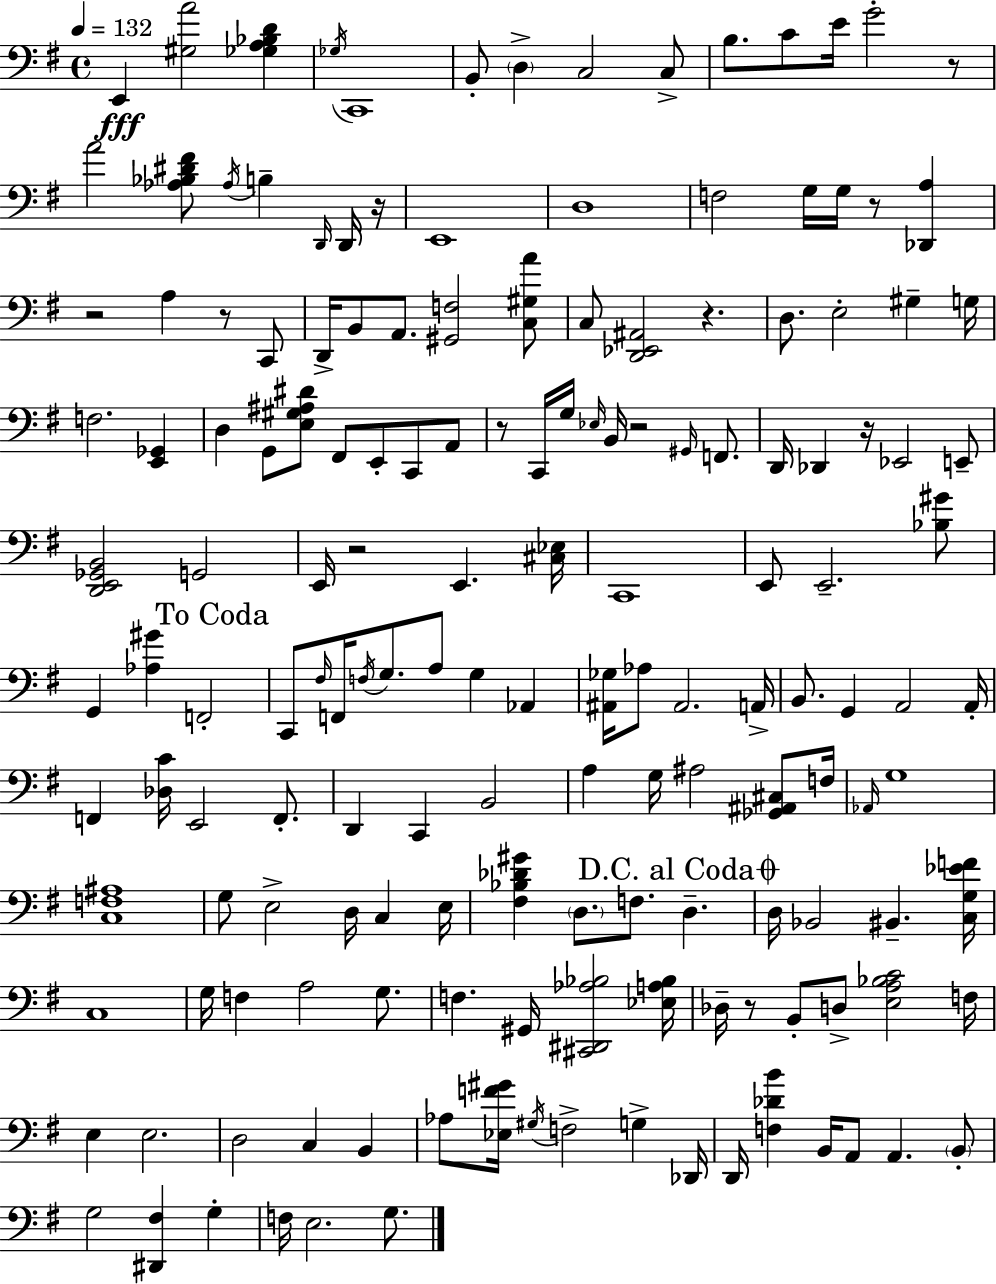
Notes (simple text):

E2/q [G#3,A4]/h [Gb3,A3,Bb3,D4]/q {Gb3/s} C2/w B2/e D3/q C3/h C3/e B3/e. C4/e E4/s G4/h R/e A4/h [Ab3,Bb3,D#4,F#4]/e {Ab3/s} B3/q {D2/s} D2/s R/s E2/w D3/w F3/h G3/s G3/s R/e [Db2,A3]/q R/h A3/q R/e C2/e D2/s B2/e A2/e. [G#2,F3]/h [C3,G#3,A4]/e C3/e [D2,Eb2,A#2]/h R/q. D3/e. E3/h G#3/q G3/s F3/h. [E2,Gb2]/q D3/q G2/e [E3,G#3,A#3,D#4]/e F#2/e E2/e C2/e A2/e R/e C2/s G3/s {Eb3/s} B2/s R/h {G#2/s} F2/e. D2/s Db2/q R/s Eb2/h E2/e [D2,E2,Gb2,B2]/h G2/h E2/s R/h E2/q. [C#3,Eb3]/s C2/w E2/e E2/h. [Bb3,G#4]/e G2/q [Ab3,G#4]/q F2/h C2/e {F#3/s} F2/s {F3/s} G3/e. A3/e G3/q Ab2/q [A#2,Gb3]/s Ab3/e A#2/h. A2/s B2/e. G2/q A2/h A2/s F2/q [Db3,C4]/s E2/h F2/e. D2/q C2/q B2/h A3/q G3/s A#3/h [Gb2,A#2,C#3]/e F3/s {Ab2/s} G3/w [C3,F3,A#3]/w G3/e E3/h D3/s C3/q E3/s [F#3,Bb3,Db4,G#4]/q D3/e. F3/e. D3/q. D3/s Bb2/h B#2/q. [C3,G3,Eb4,F4]/s C3/w G3/s F3/q A3/h G3/e. F3/q. G#2/s [C#2,D#2,Ab3,Bb3]/h [Eb3,A3,Bb3]/s Db3/s R/e B2/e D3/e [E3,A3,Bb3,C4]/h F3/s E3/q E3/h. D3/h C3/q B2/q Ab3/e [Eb3,F4,G#4]/s {G#3/s} F3/h G3/q Db2/s D2/s [F3,Db4,B4]/q B2/s A2/e A2/q. B2/e G3/h [D#2,F#3]/q G3/q F3/s E3/h. G3/e.